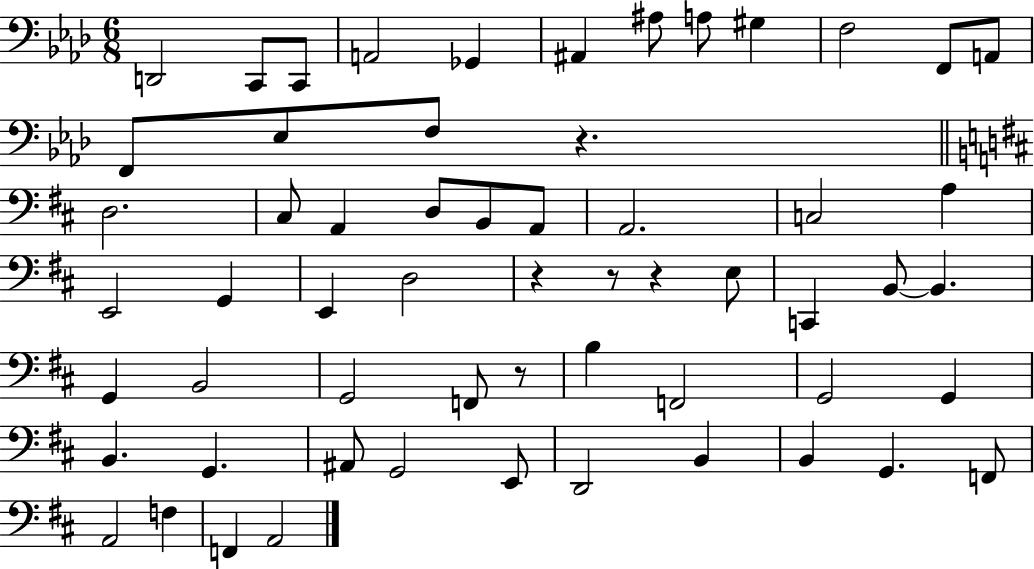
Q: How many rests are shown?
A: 5